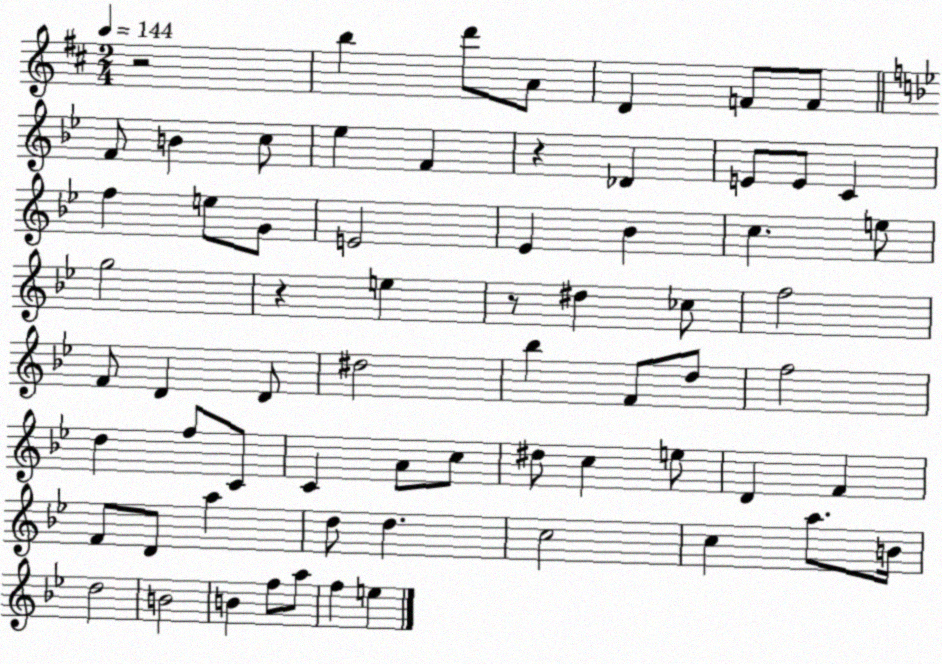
X:1
T:
M:2/4
L:1/8
Q:1/4=144
K:D
z4 | b2 d' A | D2 =F =F ||
K:Bb
F =B2 c | e2 F2 | z2 _D2 | =E =E C2 |
f2 =e G | =E4 | E2 B2 | c3 =e |
g4 | z2 =e2 | z ^d2 _c | f4 |
F D2 D | ^d4 | b2 F d | f4 |
d2 f C | C2 A c | ^d c2 =e | D2 F2 |
F D a2 | d d3 | c4 | c2 a3/2 =B/2 |
d4 | =B4 | =B2 f a | f2 =e2 |]